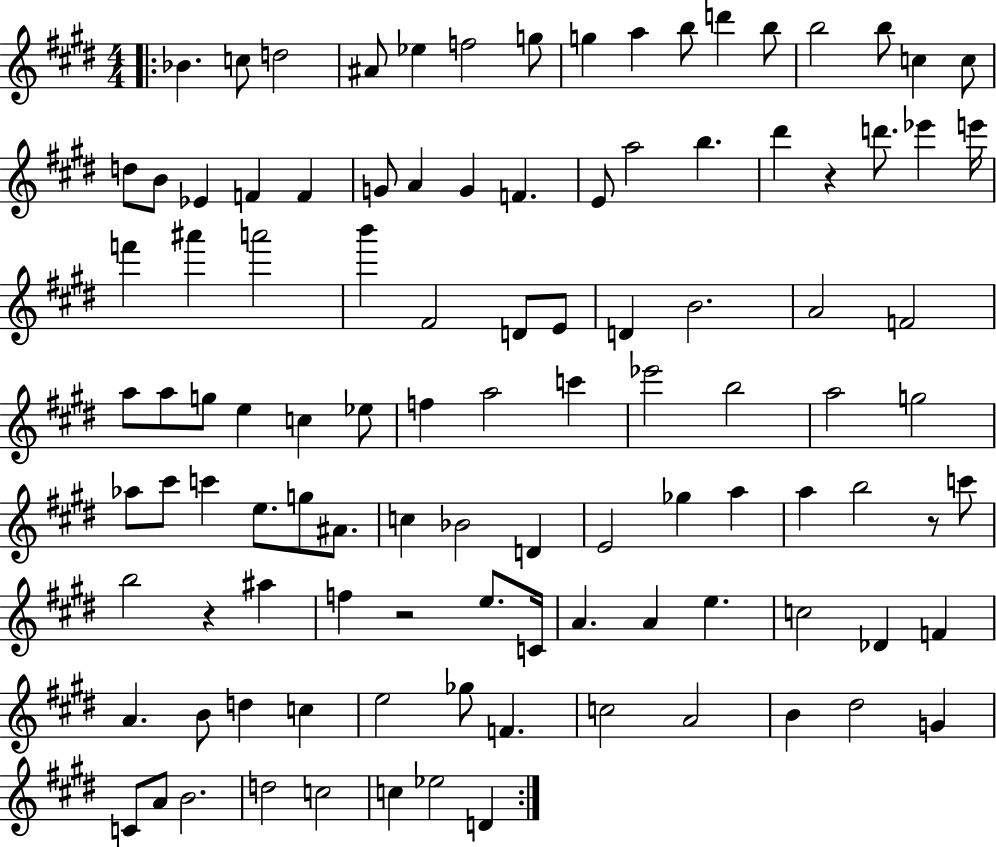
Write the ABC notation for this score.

X:1
T:
M:4/4
L:1/8
K:E
|: _B3 =c =d4 | ^A _e2 =f4 =g | =g2 a2 b =d'2 b | b4 b =c2 =c |
=d B _E2 =F2 =F2 | =G A2 =G2 =F3 | E a4 b3 | d'2 z2 =d'3/2 _e'2 =e'/2 |
=f'2 ^a'2 =a'4 | b'2 F4 =D E | =D2 B6 | A4 =F4 |
a a =g e2 =c2 _e | =f2 a4 =c'2 | _e'4 b4 | a4 =g4 |
_a c' =c'2 e3/2 =g ^A3/2 | =c2 _B4 =D2 | E4 _g2 a2 | a2 b4 z =c' |
b4 z2 ^a2 | =f2 z4 e3/2 =C/2 | A3 A2 e3 | =c4 _D2 =F2 |
A3 B =d2 =c2 | e4 _g =F3 | =c4 A4 | B2 d4 =G2 |
=C A B6 | =d4 =c4 | =c2 _e4 =D2 :|